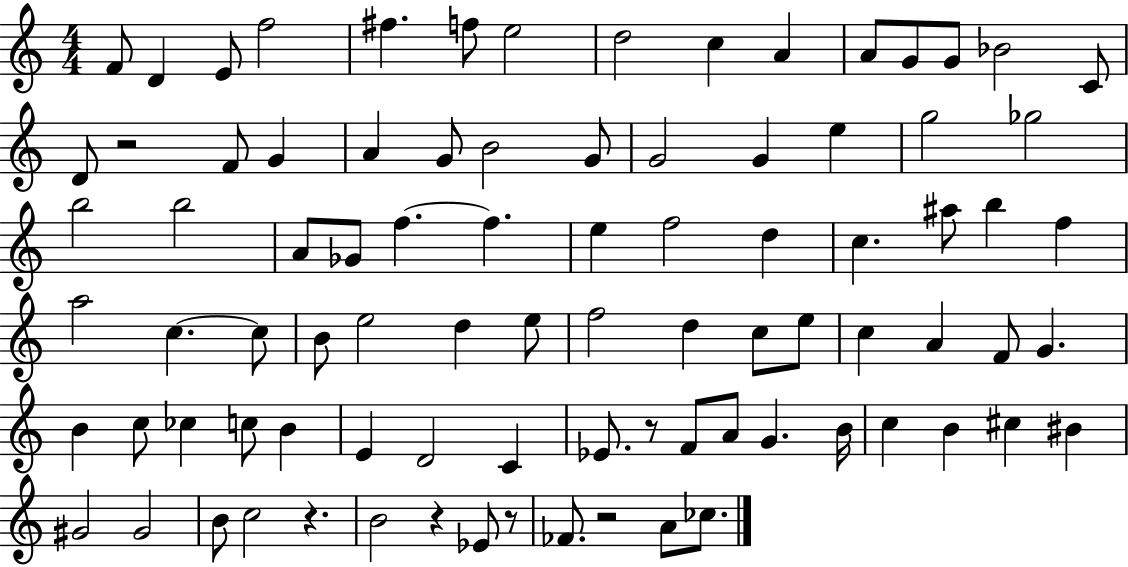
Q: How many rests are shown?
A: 6